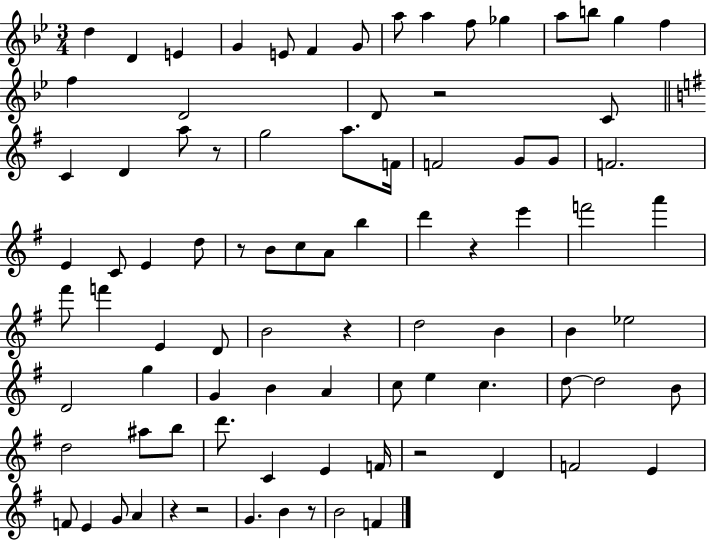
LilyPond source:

{
  \clef treble
  \numericTimeSignature
  \time 3/4
  \key bes \major
  d''4 d'4 e'4 | g'4 e'8 f'4 g'8 | a''8 a''4 f''8 ges''4 | a''8 b''8 g''4 f''4 | \break f''4 d'2 | d'8 r2 c'8 | \bar "||" \break \key g \major c'4 d'4 a''8 r8 | g''2 a''8. f'16 | f'2 g'8 g'8 | f'2. | \break e'4 c'8 e'4 d''8 | r8 b'8 c''8 a'8 b''4 | d'''4 r4 e'''4 | f'''2 a'''4 | \break fis'''8 f'''4 e'4 d'8 | b'2 r4 | d''2 b'4 | b'4 ees''2 | \break d'2 g''4 | g'4 b'4 a'4 | c''8 e''4 c''4. | d''8~ d''2 b'8 | \break d''2 ais''8 b''8 | d'''8. c'4 e'4 f'16 | r2 d'4 | f'2 e'4 | \break f'8 e'4 g'8 a'4 | r4 r2 | g'4. b'4 r8 | b'2 f'4 | \break \bar "|."
}